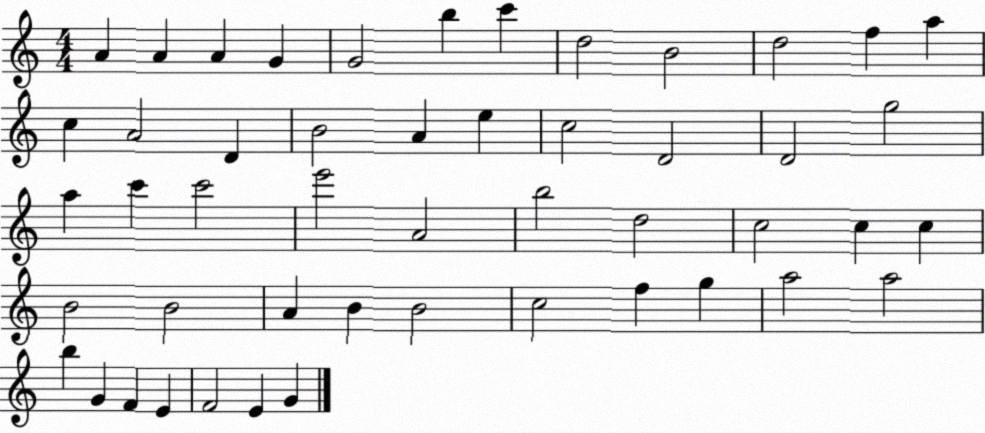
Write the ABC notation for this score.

X:1
T:
M:4/4
L:1/8
K:C
A2 A2 A2 G2 | G4 b2 c'2 | d4 B4 | d4 f2 a2 |
c2 A4 D2 | B4 A2 e2 | c4 D4 | D4 g4 |
a2 c'2 c'4 | e'4 A4 | b4 d4 | c4 c2 c2 |
B4 B4 | A2 B2 B4 | c4 f2 g2 | a4 a4 |
b2 G2 F2 E2 | F4 E2 G2 |]